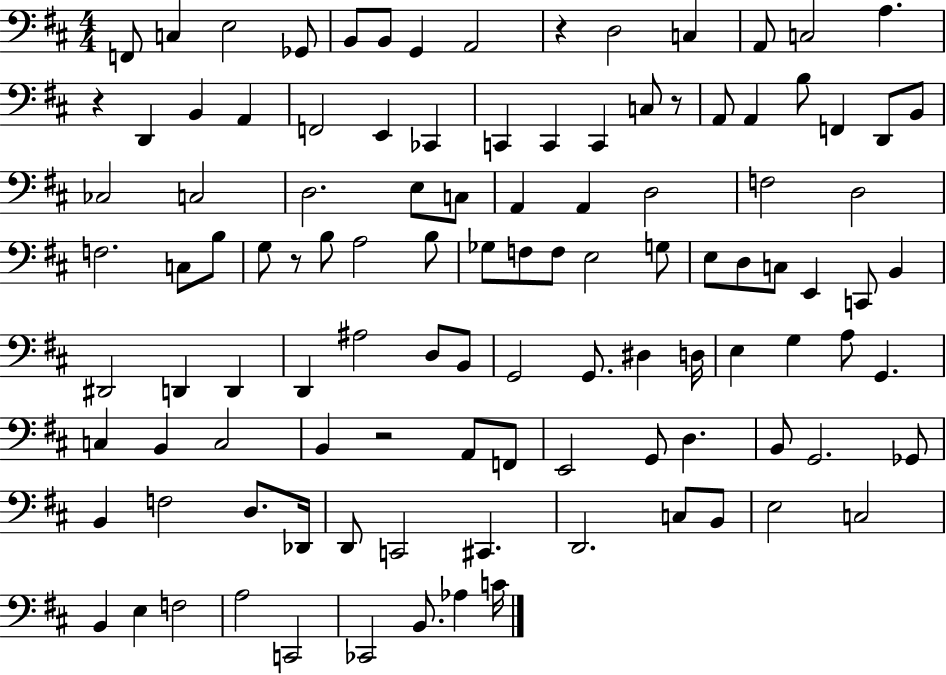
{
  \clef bass
  \numericTimeSignature
  \time 4/4
  \key d \major
  f,8 c4 e2 ges,8 | b,8 b,8 g,4 a,2 | r4 d2 c4 | a,8 c2 a4. | \break r4 d,4 b,4 a,4 | f,2 e,4 ces,4 | c,4 c,4 c,4 c8 r8 | a,8 a,4 b8 f,4 d,8 b,8 | \break ces2 c2 | d2. e8 c8 | a,4 a,4 d2 | f2 d2 | \break f2. c8 b8 | g8 r8 b8 a2 b8 | ges8 f8 f8 e2 g8 | e8 d8 c8 e,4 c,8 b,4 | \break dis,2 d,4 d,4 | d,4 ais2 d8 b,8 | g,2 g,8. dis4 d16 | e4 g4 a8 g,4. | \break c4 b,4 c2 | b,4 r2 a,8 f,8 | e,2 g,8 d4. | b,8 g,2. ges,8 | \break b,4 f2 d8. des,16 | d,8 c,2 cis,4. | d,2. c8 b,8 | e2 c2 | \break b,4 e4 f2 | a2 c,2 | ces,2 b,8. aes4 c'16 | \bar "|."
}